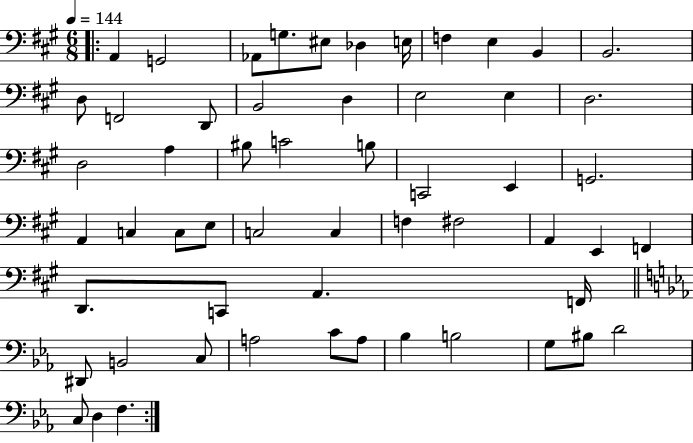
A2/q G2/h Ab2/e G3/e. E#3/e Db3/q E3/s F3/q E3/q B2/q B2/h. D3/e F2/h D2/e B2/h D3/q E3/h E3/q D3/h. D3/h A3/q B#3/e C4/h B3/e C2/h E2/q G2/h. A2/q C3/q C3/e E3/e C3/h C3/q F3/q F#3/h A2/q E2/q F2/q D2/e. C2/e A2/q. F2/s D#2/e B2/h C3/e A3/h C4/e A3/e Bb3/q B3/h G3/e B#3/e D4/h C3/e D3/q F3/q.